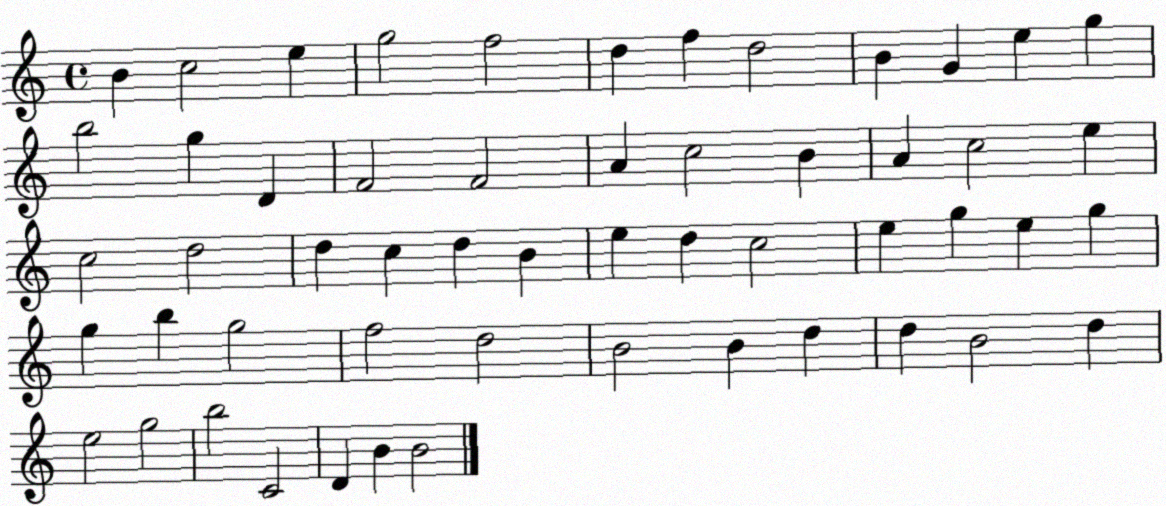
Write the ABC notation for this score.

X:1
T:
M:C
L:1/8
K:C
B2 c4 e2 | g4 f4 | d2 f2 d4 | B2 G2 e2 g2 |
b4 g2 D2 | F4 F4 | A2 c4 B2 | A2 c4 e2 |
c4 d4 | d2 c2 d2 B2 | e2 d2 c4 | e2 g2 e2 g2 |
g2 b2 g4 | f4 d4 | B4 B2 d2 | d2 B4 d2 |
e4 g4 | b4 C4 | D2 B2 B4 |]